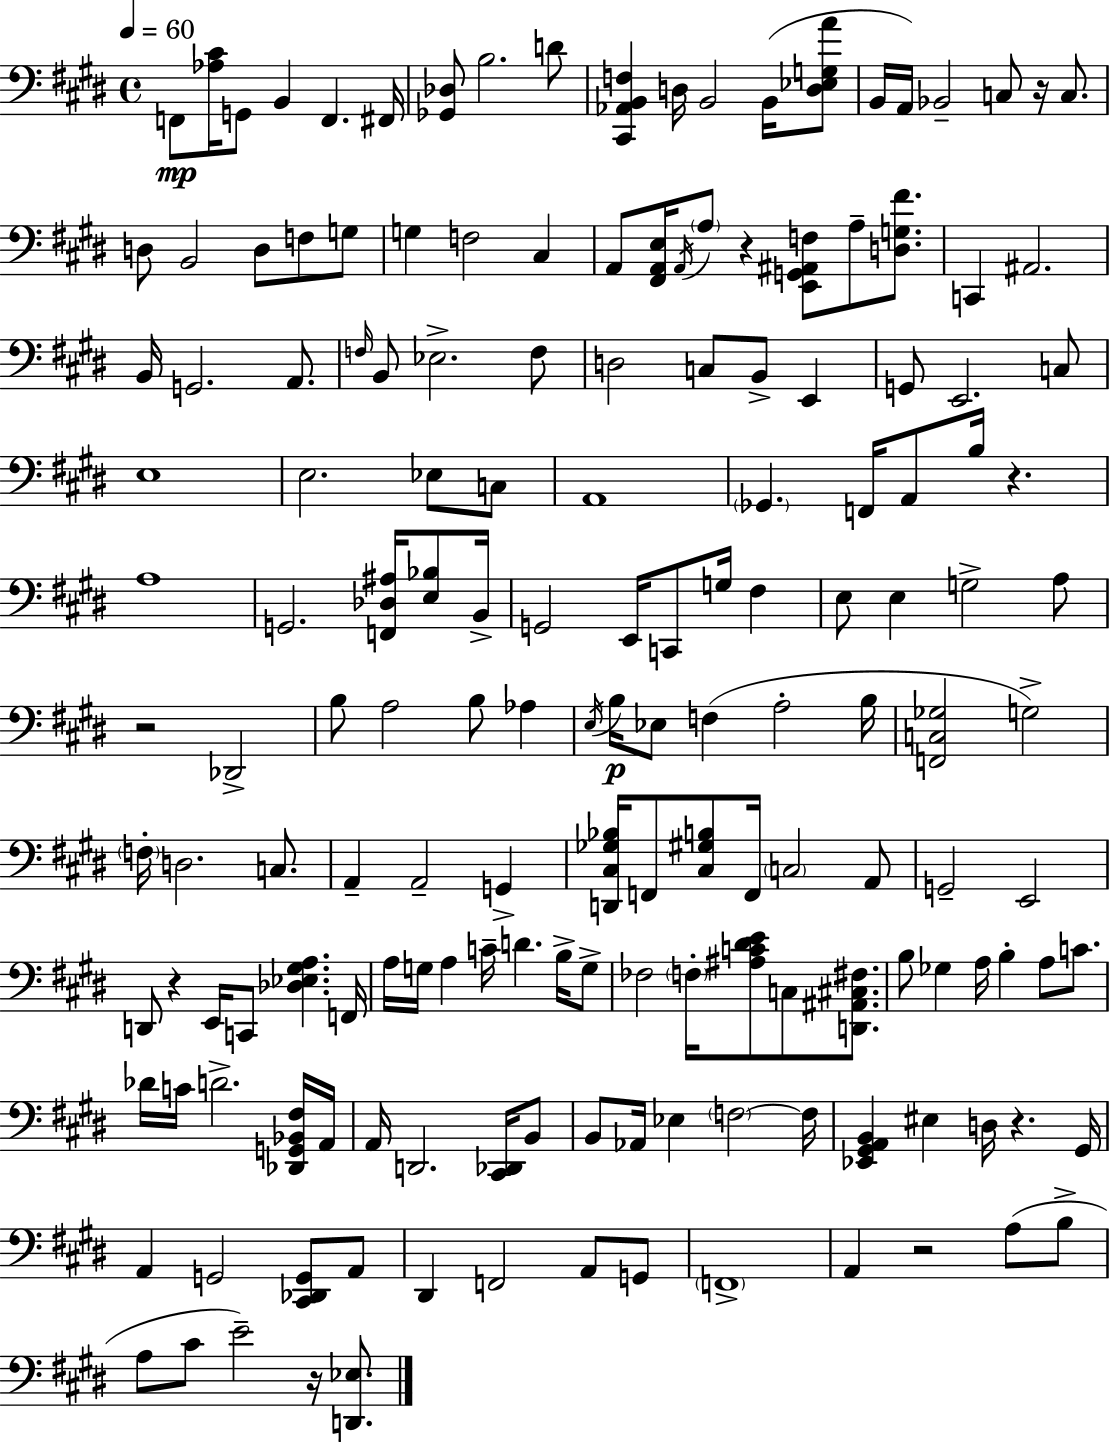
F2/e [Ab3,C#4]/s G2/e B2/q F2/q. F#2/s [Gb2,Db3]/e B3/h. D4/e [C#2,Ab2,B2,F3]/q D3/s B2/h B2/s [D3,Eb3,G3,A4]/e B2/s A2/s Bb2/h C3/e R/s C3/e. D3/e B2/h D3/e F3/e G3/e G3/q F3/h C#3/q A2/e [F#2,A2,E3]/s {A2/s} A3/e R/q [E2,G2,A#2,F3]/e A3/e [D3,G3,F#4]/e. C2/q A#2/h. B2/s G2/h. A2/e. {F3/s} B2/e Eb3/h. F3/e D3/h C3/e B2/e E2/q G2/e E2/h. C3/e E3/w E3/h. Eb3/e C3/e A2/w Gb2/q. F2/s A2/e B3/s R/q. A3/w G2/h. [F2,Db3,A#3]/s [E3,Bb3]/e B2/s G2/h E2/s C2/e G3/s F#3/q E3/e E3/q G3/h A3/e R/h Db2/h B3/e A3/h B3/e Ab3/q {E3/s} B3/s Eb3/e F3/q A3/h B3/s [F2,C3,Gb3]/h G3/h F3/s D3/h. C3/e. A2/q A2/h G2/q [D2,C#3,Gb3,Bb3]/s F2/e [C#3,G#3,B3]/e F2/s C3/h A2/e G2/h E2/h D2/e R/q E2/s C2/e [Db3,Eb3,G#3,A3]/q. F2/s A3/s G3/s A3/q C4/s D4/q. B3/s G3/e Fb3/h F3/s [A#3,C4,D#4,E4]/e C3/e [D2,A#2,C#3,F#3]/e. B3/e Gb3/q A3/s B3/q A3/e C4/e. Db4/s C4/s D4/h. [Db2,G2,Bb2,F#3]/s A2/s A2/s D2/h. [C#2,Db2]/s B2/e B2/e Ab2/s Eb3/q F3/h F3/s [Eb2,G#2,A2,B2]/q E#3/q D3/s R/q. G#2/s A2/q G2/h [C#2,Db2,G2]/e A2/e D#2/q F2/h A2/e G2/e F2/w A2/q R/h A3/e B3/e A3/e C#4/e E4/h R/s [D2,Eb3]/e.